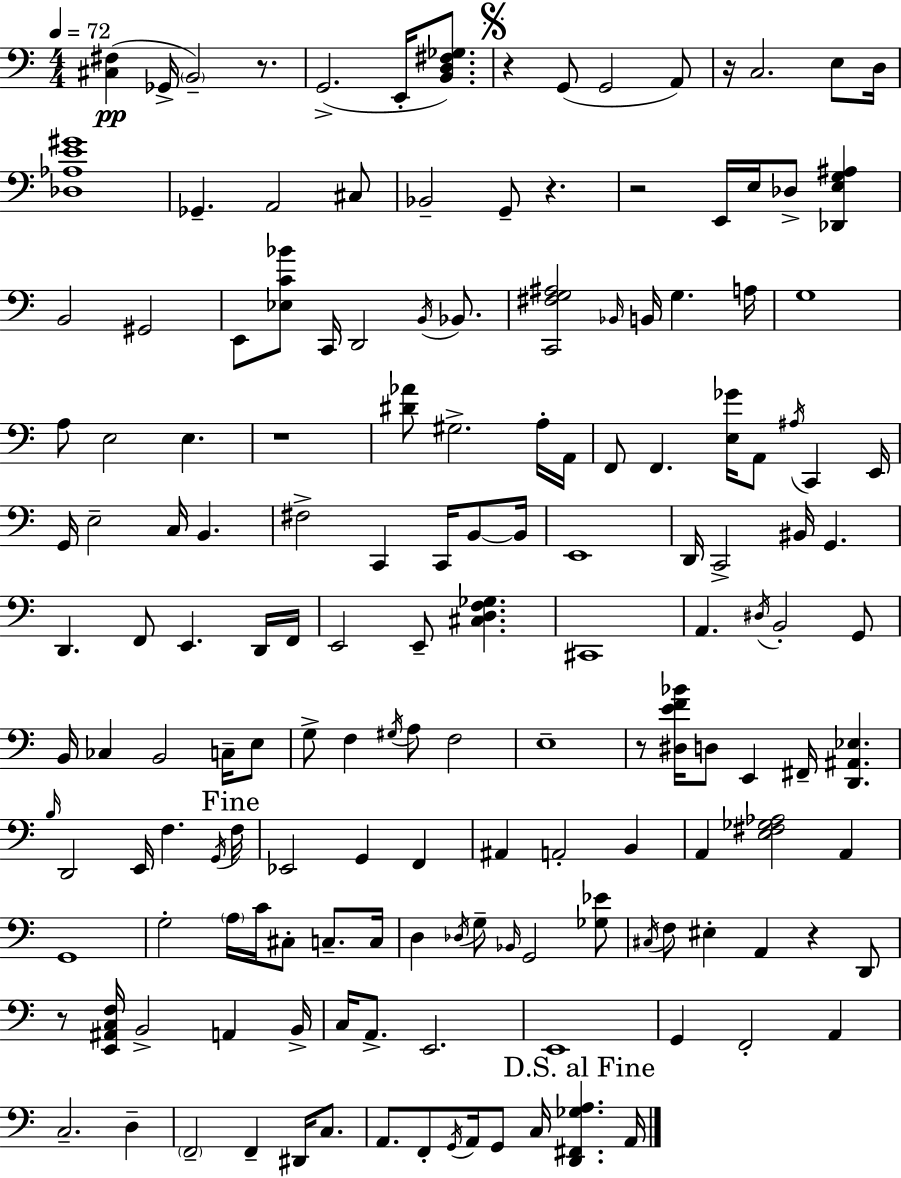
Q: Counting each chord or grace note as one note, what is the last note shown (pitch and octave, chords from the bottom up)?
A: A2